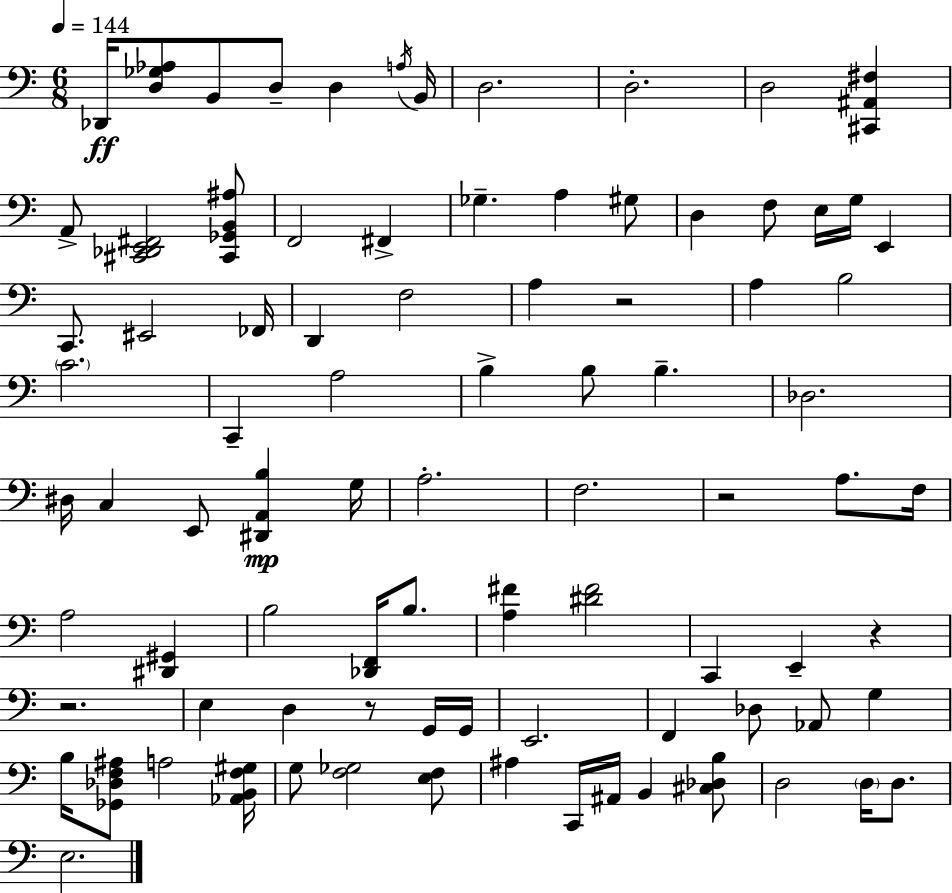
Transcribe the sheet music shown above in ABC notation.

X:1
T:
M:6/8
L:1/8
Q:1/4=144
K:C clef=bass
!ff!_D,,/2 [=D,_G,_A,] B,, !tenuto!=D, =D,2 {/=A,/2} B,,/2 | D,6 | .D,6 | D,4 [^C,,^A,,^F,]2 |
!accent!A,, [^C,,_D,,E,,^F,,]4 [^C,,_G,,B,,^A,] | F,,4 !accent!^F,,2 | !tenuto!_G,3 A,2 ^G, | D,2 F, E,/2 G,/2 E,,2 |
C,,3/2 ^E,,4 _F,,/2 | D,,2 F,4 | A,2 z4 | A,2 B,4 |
C6 | !tenuto!C,,2 A,4 | !accent!B,2 B, !tenuto!B,3 | _D,6 |
^D,/2 C,2 E,, !mp![^D,,A,,B,]2 G,/2 | .A,6 | F,6 | z4 A,3/2 F,/2 |
A,4 [^D,,^G,,]2 | B,4 [_D,,F,,]/2 B,3/2 | [A,^F]2 [^D^F]4 | C,,2 !tenuto!E,,2 z2 |
z6 | E,2 D,2 z G,,/2 G,,/2 | E,,6 | F,,2 _D, _A,, G,2 |
B,/2 [_G,,_D,F,^A,] =A,4 [_A,,B,,F,^G,]/2 | G, [F,_G,]4 [E,F,] | ^A,2 C,,/2 ^A,,/2 B,,2 [^C,_D,B,] | D,4 D,/2 D,3/2 |
E,6 |]